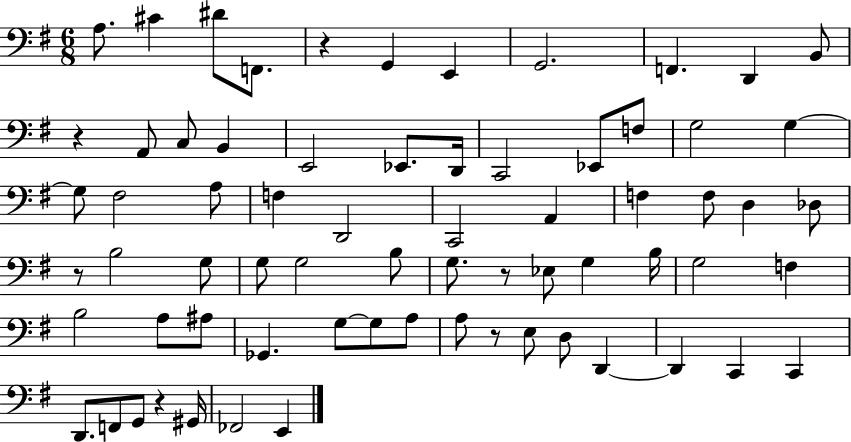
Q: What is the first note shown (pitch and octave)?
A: A3